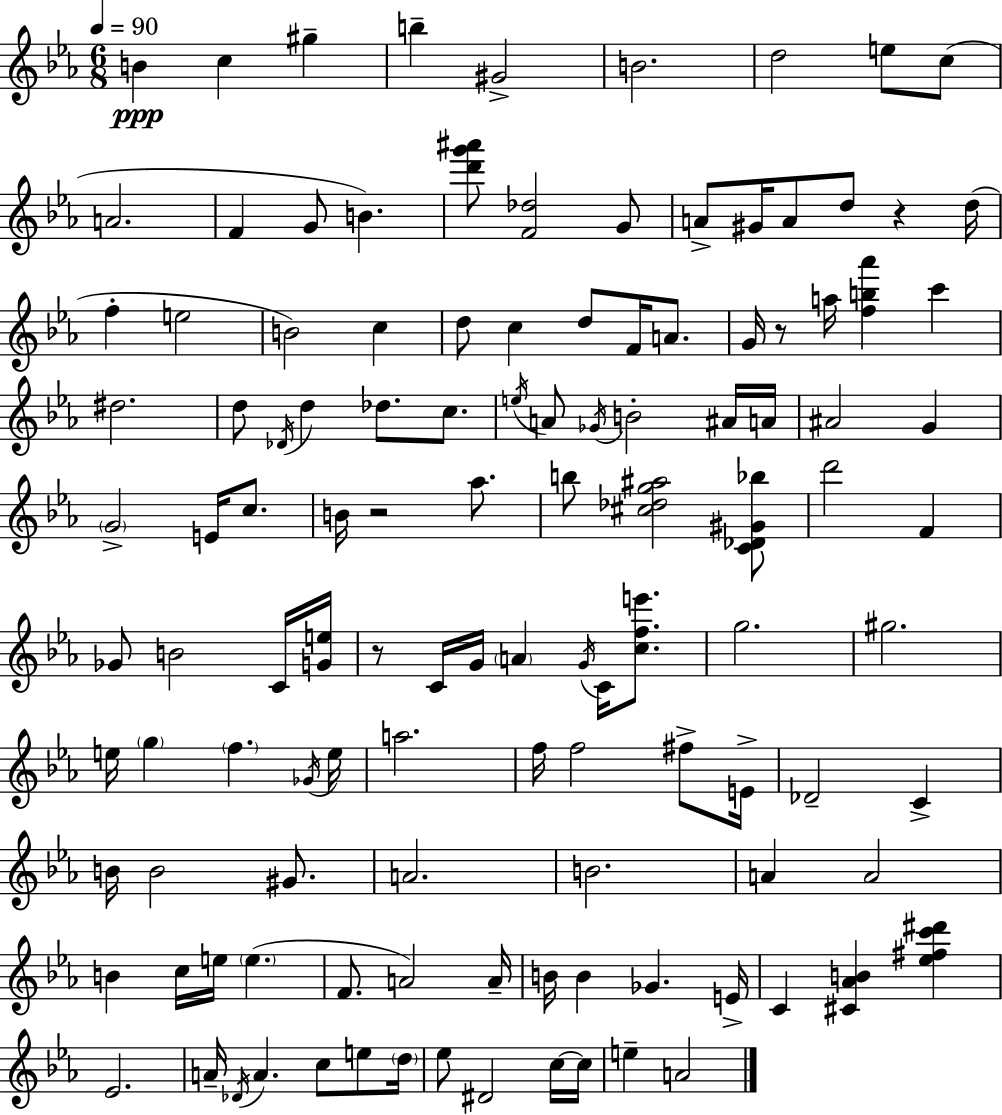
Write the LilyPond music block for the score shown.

{
  \clef treble
  \numericTimeSignature
  \time 6/8
  \key c \minor
  \tempo 4 = 90
  b'4\ppp c''4 gis''4-- | b''4-- gis'2-> | b'2. | d''2 e''8 c''8( | \break a'2. | f'4 g'8 b'4.) | <d''' g''' ais'''>8 <f' des''>2 g'8 | a'8-> gis'16 a'8 d''8 r4 d''16( | \break f''4-. e''2 | b'2) c''4 | d''8 c''4 d''8 f'16 a'8. | g'16 r8 a''16 <f'' b'' aes'''>4 c'''4 | \break dis''2. | d''8 \acciaccatura { des'16 } d''4 des''8. c''8. | \acciaccatura { e''16 } a'8 \acciaccatura { ges'16 } b'2-. ais'16 a'16 | ais'2 g'4 | \break \parenthesize g'2-> e'16 c''8. | b'16 r2 aes''8. | b''8 <cis'' des'' g'' ais''>2 <c' des' gis' bes''>8 | d'''2 f'4 | \break ges'8 b'2 c'16 <g' e''>16 | r8 c'16 g'16 \parenthesize a'4 \acciaccatura { g'16 } c'16 <c'' f'' e'''>8. | g''2. | gis''2. | \break e''16 \parenthesize g''4 \parenthesize f''4. \acciaccatura { ges'16 } e''16 | a''2. | f''16 f''2 fis''8-> e'16-> | des'2-- c'4-> | \break b'16 b'2 gis'8. | a'2. | b'2. | a'4 a'2 | \break b'4 c''16 e''16 \parenthesize e''4.( | f'8. a'2) a'16-- | b'16 b'4 ges'4. e'16-> | c'4 <cis' aes' b'>4 <ees'' fis'' c''' dis'''>4 | \break ees'2. | a'16-- \acciaccatura { des'16 } a'4. c''8 e''8 \parenthesize d''16 | ees''8 dis'2 c''16~ c''16 | e''4-- a'2 | \break \bar "|."
}